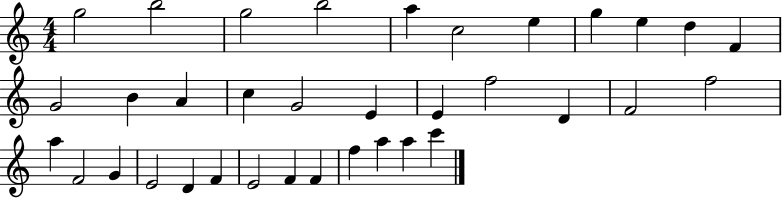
X:1
T:
M:4/4
L:1/8
K:C
g4 b4 | g4 b4 | a2 c4 e2 | g2 e2 d2 F2 |
G4 B2 A2 | c2 G4 E2 | E2 f4 D2 | F4 f4 |
a2 F4 G2 | E4 D2 F2 | E4 F2 F2 | f2 a2 a2 c'2 |]